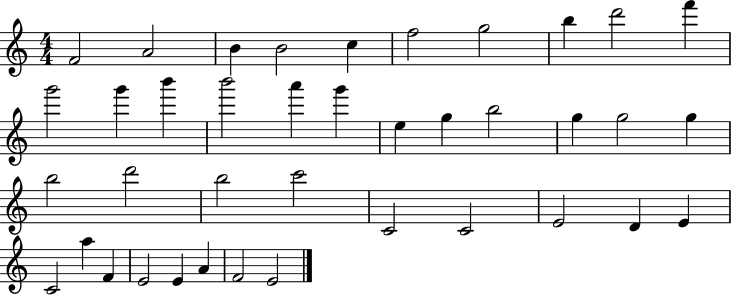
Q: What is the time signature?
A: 4/4